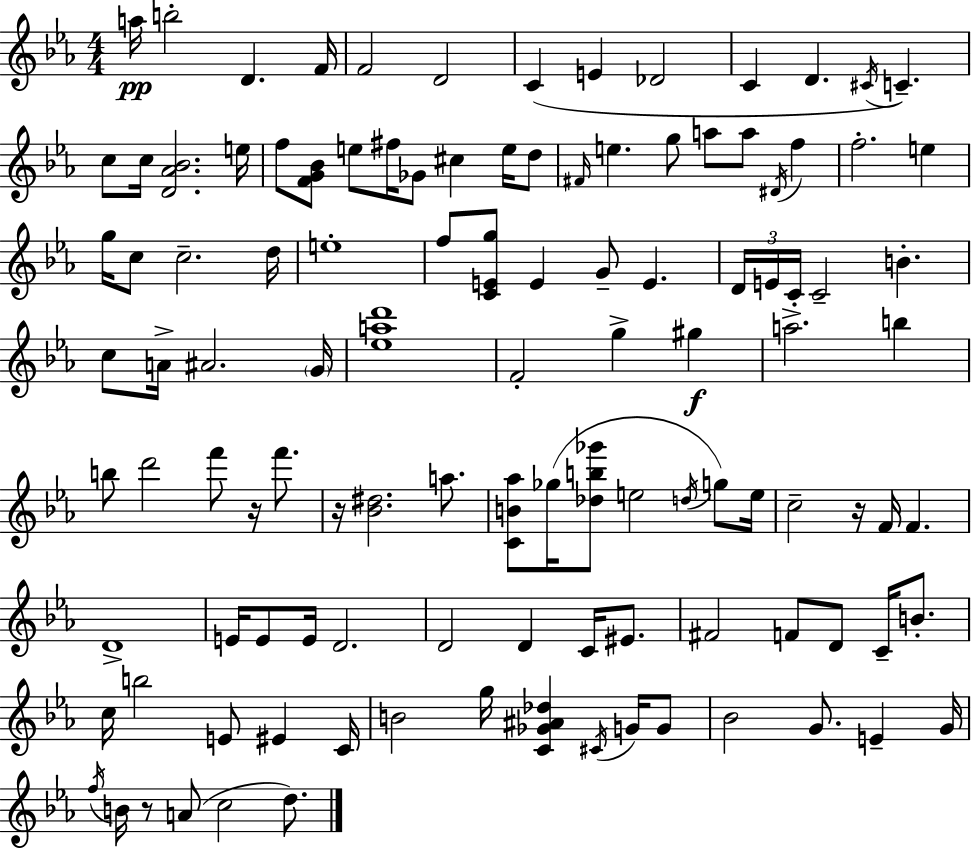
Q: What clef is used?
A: treble